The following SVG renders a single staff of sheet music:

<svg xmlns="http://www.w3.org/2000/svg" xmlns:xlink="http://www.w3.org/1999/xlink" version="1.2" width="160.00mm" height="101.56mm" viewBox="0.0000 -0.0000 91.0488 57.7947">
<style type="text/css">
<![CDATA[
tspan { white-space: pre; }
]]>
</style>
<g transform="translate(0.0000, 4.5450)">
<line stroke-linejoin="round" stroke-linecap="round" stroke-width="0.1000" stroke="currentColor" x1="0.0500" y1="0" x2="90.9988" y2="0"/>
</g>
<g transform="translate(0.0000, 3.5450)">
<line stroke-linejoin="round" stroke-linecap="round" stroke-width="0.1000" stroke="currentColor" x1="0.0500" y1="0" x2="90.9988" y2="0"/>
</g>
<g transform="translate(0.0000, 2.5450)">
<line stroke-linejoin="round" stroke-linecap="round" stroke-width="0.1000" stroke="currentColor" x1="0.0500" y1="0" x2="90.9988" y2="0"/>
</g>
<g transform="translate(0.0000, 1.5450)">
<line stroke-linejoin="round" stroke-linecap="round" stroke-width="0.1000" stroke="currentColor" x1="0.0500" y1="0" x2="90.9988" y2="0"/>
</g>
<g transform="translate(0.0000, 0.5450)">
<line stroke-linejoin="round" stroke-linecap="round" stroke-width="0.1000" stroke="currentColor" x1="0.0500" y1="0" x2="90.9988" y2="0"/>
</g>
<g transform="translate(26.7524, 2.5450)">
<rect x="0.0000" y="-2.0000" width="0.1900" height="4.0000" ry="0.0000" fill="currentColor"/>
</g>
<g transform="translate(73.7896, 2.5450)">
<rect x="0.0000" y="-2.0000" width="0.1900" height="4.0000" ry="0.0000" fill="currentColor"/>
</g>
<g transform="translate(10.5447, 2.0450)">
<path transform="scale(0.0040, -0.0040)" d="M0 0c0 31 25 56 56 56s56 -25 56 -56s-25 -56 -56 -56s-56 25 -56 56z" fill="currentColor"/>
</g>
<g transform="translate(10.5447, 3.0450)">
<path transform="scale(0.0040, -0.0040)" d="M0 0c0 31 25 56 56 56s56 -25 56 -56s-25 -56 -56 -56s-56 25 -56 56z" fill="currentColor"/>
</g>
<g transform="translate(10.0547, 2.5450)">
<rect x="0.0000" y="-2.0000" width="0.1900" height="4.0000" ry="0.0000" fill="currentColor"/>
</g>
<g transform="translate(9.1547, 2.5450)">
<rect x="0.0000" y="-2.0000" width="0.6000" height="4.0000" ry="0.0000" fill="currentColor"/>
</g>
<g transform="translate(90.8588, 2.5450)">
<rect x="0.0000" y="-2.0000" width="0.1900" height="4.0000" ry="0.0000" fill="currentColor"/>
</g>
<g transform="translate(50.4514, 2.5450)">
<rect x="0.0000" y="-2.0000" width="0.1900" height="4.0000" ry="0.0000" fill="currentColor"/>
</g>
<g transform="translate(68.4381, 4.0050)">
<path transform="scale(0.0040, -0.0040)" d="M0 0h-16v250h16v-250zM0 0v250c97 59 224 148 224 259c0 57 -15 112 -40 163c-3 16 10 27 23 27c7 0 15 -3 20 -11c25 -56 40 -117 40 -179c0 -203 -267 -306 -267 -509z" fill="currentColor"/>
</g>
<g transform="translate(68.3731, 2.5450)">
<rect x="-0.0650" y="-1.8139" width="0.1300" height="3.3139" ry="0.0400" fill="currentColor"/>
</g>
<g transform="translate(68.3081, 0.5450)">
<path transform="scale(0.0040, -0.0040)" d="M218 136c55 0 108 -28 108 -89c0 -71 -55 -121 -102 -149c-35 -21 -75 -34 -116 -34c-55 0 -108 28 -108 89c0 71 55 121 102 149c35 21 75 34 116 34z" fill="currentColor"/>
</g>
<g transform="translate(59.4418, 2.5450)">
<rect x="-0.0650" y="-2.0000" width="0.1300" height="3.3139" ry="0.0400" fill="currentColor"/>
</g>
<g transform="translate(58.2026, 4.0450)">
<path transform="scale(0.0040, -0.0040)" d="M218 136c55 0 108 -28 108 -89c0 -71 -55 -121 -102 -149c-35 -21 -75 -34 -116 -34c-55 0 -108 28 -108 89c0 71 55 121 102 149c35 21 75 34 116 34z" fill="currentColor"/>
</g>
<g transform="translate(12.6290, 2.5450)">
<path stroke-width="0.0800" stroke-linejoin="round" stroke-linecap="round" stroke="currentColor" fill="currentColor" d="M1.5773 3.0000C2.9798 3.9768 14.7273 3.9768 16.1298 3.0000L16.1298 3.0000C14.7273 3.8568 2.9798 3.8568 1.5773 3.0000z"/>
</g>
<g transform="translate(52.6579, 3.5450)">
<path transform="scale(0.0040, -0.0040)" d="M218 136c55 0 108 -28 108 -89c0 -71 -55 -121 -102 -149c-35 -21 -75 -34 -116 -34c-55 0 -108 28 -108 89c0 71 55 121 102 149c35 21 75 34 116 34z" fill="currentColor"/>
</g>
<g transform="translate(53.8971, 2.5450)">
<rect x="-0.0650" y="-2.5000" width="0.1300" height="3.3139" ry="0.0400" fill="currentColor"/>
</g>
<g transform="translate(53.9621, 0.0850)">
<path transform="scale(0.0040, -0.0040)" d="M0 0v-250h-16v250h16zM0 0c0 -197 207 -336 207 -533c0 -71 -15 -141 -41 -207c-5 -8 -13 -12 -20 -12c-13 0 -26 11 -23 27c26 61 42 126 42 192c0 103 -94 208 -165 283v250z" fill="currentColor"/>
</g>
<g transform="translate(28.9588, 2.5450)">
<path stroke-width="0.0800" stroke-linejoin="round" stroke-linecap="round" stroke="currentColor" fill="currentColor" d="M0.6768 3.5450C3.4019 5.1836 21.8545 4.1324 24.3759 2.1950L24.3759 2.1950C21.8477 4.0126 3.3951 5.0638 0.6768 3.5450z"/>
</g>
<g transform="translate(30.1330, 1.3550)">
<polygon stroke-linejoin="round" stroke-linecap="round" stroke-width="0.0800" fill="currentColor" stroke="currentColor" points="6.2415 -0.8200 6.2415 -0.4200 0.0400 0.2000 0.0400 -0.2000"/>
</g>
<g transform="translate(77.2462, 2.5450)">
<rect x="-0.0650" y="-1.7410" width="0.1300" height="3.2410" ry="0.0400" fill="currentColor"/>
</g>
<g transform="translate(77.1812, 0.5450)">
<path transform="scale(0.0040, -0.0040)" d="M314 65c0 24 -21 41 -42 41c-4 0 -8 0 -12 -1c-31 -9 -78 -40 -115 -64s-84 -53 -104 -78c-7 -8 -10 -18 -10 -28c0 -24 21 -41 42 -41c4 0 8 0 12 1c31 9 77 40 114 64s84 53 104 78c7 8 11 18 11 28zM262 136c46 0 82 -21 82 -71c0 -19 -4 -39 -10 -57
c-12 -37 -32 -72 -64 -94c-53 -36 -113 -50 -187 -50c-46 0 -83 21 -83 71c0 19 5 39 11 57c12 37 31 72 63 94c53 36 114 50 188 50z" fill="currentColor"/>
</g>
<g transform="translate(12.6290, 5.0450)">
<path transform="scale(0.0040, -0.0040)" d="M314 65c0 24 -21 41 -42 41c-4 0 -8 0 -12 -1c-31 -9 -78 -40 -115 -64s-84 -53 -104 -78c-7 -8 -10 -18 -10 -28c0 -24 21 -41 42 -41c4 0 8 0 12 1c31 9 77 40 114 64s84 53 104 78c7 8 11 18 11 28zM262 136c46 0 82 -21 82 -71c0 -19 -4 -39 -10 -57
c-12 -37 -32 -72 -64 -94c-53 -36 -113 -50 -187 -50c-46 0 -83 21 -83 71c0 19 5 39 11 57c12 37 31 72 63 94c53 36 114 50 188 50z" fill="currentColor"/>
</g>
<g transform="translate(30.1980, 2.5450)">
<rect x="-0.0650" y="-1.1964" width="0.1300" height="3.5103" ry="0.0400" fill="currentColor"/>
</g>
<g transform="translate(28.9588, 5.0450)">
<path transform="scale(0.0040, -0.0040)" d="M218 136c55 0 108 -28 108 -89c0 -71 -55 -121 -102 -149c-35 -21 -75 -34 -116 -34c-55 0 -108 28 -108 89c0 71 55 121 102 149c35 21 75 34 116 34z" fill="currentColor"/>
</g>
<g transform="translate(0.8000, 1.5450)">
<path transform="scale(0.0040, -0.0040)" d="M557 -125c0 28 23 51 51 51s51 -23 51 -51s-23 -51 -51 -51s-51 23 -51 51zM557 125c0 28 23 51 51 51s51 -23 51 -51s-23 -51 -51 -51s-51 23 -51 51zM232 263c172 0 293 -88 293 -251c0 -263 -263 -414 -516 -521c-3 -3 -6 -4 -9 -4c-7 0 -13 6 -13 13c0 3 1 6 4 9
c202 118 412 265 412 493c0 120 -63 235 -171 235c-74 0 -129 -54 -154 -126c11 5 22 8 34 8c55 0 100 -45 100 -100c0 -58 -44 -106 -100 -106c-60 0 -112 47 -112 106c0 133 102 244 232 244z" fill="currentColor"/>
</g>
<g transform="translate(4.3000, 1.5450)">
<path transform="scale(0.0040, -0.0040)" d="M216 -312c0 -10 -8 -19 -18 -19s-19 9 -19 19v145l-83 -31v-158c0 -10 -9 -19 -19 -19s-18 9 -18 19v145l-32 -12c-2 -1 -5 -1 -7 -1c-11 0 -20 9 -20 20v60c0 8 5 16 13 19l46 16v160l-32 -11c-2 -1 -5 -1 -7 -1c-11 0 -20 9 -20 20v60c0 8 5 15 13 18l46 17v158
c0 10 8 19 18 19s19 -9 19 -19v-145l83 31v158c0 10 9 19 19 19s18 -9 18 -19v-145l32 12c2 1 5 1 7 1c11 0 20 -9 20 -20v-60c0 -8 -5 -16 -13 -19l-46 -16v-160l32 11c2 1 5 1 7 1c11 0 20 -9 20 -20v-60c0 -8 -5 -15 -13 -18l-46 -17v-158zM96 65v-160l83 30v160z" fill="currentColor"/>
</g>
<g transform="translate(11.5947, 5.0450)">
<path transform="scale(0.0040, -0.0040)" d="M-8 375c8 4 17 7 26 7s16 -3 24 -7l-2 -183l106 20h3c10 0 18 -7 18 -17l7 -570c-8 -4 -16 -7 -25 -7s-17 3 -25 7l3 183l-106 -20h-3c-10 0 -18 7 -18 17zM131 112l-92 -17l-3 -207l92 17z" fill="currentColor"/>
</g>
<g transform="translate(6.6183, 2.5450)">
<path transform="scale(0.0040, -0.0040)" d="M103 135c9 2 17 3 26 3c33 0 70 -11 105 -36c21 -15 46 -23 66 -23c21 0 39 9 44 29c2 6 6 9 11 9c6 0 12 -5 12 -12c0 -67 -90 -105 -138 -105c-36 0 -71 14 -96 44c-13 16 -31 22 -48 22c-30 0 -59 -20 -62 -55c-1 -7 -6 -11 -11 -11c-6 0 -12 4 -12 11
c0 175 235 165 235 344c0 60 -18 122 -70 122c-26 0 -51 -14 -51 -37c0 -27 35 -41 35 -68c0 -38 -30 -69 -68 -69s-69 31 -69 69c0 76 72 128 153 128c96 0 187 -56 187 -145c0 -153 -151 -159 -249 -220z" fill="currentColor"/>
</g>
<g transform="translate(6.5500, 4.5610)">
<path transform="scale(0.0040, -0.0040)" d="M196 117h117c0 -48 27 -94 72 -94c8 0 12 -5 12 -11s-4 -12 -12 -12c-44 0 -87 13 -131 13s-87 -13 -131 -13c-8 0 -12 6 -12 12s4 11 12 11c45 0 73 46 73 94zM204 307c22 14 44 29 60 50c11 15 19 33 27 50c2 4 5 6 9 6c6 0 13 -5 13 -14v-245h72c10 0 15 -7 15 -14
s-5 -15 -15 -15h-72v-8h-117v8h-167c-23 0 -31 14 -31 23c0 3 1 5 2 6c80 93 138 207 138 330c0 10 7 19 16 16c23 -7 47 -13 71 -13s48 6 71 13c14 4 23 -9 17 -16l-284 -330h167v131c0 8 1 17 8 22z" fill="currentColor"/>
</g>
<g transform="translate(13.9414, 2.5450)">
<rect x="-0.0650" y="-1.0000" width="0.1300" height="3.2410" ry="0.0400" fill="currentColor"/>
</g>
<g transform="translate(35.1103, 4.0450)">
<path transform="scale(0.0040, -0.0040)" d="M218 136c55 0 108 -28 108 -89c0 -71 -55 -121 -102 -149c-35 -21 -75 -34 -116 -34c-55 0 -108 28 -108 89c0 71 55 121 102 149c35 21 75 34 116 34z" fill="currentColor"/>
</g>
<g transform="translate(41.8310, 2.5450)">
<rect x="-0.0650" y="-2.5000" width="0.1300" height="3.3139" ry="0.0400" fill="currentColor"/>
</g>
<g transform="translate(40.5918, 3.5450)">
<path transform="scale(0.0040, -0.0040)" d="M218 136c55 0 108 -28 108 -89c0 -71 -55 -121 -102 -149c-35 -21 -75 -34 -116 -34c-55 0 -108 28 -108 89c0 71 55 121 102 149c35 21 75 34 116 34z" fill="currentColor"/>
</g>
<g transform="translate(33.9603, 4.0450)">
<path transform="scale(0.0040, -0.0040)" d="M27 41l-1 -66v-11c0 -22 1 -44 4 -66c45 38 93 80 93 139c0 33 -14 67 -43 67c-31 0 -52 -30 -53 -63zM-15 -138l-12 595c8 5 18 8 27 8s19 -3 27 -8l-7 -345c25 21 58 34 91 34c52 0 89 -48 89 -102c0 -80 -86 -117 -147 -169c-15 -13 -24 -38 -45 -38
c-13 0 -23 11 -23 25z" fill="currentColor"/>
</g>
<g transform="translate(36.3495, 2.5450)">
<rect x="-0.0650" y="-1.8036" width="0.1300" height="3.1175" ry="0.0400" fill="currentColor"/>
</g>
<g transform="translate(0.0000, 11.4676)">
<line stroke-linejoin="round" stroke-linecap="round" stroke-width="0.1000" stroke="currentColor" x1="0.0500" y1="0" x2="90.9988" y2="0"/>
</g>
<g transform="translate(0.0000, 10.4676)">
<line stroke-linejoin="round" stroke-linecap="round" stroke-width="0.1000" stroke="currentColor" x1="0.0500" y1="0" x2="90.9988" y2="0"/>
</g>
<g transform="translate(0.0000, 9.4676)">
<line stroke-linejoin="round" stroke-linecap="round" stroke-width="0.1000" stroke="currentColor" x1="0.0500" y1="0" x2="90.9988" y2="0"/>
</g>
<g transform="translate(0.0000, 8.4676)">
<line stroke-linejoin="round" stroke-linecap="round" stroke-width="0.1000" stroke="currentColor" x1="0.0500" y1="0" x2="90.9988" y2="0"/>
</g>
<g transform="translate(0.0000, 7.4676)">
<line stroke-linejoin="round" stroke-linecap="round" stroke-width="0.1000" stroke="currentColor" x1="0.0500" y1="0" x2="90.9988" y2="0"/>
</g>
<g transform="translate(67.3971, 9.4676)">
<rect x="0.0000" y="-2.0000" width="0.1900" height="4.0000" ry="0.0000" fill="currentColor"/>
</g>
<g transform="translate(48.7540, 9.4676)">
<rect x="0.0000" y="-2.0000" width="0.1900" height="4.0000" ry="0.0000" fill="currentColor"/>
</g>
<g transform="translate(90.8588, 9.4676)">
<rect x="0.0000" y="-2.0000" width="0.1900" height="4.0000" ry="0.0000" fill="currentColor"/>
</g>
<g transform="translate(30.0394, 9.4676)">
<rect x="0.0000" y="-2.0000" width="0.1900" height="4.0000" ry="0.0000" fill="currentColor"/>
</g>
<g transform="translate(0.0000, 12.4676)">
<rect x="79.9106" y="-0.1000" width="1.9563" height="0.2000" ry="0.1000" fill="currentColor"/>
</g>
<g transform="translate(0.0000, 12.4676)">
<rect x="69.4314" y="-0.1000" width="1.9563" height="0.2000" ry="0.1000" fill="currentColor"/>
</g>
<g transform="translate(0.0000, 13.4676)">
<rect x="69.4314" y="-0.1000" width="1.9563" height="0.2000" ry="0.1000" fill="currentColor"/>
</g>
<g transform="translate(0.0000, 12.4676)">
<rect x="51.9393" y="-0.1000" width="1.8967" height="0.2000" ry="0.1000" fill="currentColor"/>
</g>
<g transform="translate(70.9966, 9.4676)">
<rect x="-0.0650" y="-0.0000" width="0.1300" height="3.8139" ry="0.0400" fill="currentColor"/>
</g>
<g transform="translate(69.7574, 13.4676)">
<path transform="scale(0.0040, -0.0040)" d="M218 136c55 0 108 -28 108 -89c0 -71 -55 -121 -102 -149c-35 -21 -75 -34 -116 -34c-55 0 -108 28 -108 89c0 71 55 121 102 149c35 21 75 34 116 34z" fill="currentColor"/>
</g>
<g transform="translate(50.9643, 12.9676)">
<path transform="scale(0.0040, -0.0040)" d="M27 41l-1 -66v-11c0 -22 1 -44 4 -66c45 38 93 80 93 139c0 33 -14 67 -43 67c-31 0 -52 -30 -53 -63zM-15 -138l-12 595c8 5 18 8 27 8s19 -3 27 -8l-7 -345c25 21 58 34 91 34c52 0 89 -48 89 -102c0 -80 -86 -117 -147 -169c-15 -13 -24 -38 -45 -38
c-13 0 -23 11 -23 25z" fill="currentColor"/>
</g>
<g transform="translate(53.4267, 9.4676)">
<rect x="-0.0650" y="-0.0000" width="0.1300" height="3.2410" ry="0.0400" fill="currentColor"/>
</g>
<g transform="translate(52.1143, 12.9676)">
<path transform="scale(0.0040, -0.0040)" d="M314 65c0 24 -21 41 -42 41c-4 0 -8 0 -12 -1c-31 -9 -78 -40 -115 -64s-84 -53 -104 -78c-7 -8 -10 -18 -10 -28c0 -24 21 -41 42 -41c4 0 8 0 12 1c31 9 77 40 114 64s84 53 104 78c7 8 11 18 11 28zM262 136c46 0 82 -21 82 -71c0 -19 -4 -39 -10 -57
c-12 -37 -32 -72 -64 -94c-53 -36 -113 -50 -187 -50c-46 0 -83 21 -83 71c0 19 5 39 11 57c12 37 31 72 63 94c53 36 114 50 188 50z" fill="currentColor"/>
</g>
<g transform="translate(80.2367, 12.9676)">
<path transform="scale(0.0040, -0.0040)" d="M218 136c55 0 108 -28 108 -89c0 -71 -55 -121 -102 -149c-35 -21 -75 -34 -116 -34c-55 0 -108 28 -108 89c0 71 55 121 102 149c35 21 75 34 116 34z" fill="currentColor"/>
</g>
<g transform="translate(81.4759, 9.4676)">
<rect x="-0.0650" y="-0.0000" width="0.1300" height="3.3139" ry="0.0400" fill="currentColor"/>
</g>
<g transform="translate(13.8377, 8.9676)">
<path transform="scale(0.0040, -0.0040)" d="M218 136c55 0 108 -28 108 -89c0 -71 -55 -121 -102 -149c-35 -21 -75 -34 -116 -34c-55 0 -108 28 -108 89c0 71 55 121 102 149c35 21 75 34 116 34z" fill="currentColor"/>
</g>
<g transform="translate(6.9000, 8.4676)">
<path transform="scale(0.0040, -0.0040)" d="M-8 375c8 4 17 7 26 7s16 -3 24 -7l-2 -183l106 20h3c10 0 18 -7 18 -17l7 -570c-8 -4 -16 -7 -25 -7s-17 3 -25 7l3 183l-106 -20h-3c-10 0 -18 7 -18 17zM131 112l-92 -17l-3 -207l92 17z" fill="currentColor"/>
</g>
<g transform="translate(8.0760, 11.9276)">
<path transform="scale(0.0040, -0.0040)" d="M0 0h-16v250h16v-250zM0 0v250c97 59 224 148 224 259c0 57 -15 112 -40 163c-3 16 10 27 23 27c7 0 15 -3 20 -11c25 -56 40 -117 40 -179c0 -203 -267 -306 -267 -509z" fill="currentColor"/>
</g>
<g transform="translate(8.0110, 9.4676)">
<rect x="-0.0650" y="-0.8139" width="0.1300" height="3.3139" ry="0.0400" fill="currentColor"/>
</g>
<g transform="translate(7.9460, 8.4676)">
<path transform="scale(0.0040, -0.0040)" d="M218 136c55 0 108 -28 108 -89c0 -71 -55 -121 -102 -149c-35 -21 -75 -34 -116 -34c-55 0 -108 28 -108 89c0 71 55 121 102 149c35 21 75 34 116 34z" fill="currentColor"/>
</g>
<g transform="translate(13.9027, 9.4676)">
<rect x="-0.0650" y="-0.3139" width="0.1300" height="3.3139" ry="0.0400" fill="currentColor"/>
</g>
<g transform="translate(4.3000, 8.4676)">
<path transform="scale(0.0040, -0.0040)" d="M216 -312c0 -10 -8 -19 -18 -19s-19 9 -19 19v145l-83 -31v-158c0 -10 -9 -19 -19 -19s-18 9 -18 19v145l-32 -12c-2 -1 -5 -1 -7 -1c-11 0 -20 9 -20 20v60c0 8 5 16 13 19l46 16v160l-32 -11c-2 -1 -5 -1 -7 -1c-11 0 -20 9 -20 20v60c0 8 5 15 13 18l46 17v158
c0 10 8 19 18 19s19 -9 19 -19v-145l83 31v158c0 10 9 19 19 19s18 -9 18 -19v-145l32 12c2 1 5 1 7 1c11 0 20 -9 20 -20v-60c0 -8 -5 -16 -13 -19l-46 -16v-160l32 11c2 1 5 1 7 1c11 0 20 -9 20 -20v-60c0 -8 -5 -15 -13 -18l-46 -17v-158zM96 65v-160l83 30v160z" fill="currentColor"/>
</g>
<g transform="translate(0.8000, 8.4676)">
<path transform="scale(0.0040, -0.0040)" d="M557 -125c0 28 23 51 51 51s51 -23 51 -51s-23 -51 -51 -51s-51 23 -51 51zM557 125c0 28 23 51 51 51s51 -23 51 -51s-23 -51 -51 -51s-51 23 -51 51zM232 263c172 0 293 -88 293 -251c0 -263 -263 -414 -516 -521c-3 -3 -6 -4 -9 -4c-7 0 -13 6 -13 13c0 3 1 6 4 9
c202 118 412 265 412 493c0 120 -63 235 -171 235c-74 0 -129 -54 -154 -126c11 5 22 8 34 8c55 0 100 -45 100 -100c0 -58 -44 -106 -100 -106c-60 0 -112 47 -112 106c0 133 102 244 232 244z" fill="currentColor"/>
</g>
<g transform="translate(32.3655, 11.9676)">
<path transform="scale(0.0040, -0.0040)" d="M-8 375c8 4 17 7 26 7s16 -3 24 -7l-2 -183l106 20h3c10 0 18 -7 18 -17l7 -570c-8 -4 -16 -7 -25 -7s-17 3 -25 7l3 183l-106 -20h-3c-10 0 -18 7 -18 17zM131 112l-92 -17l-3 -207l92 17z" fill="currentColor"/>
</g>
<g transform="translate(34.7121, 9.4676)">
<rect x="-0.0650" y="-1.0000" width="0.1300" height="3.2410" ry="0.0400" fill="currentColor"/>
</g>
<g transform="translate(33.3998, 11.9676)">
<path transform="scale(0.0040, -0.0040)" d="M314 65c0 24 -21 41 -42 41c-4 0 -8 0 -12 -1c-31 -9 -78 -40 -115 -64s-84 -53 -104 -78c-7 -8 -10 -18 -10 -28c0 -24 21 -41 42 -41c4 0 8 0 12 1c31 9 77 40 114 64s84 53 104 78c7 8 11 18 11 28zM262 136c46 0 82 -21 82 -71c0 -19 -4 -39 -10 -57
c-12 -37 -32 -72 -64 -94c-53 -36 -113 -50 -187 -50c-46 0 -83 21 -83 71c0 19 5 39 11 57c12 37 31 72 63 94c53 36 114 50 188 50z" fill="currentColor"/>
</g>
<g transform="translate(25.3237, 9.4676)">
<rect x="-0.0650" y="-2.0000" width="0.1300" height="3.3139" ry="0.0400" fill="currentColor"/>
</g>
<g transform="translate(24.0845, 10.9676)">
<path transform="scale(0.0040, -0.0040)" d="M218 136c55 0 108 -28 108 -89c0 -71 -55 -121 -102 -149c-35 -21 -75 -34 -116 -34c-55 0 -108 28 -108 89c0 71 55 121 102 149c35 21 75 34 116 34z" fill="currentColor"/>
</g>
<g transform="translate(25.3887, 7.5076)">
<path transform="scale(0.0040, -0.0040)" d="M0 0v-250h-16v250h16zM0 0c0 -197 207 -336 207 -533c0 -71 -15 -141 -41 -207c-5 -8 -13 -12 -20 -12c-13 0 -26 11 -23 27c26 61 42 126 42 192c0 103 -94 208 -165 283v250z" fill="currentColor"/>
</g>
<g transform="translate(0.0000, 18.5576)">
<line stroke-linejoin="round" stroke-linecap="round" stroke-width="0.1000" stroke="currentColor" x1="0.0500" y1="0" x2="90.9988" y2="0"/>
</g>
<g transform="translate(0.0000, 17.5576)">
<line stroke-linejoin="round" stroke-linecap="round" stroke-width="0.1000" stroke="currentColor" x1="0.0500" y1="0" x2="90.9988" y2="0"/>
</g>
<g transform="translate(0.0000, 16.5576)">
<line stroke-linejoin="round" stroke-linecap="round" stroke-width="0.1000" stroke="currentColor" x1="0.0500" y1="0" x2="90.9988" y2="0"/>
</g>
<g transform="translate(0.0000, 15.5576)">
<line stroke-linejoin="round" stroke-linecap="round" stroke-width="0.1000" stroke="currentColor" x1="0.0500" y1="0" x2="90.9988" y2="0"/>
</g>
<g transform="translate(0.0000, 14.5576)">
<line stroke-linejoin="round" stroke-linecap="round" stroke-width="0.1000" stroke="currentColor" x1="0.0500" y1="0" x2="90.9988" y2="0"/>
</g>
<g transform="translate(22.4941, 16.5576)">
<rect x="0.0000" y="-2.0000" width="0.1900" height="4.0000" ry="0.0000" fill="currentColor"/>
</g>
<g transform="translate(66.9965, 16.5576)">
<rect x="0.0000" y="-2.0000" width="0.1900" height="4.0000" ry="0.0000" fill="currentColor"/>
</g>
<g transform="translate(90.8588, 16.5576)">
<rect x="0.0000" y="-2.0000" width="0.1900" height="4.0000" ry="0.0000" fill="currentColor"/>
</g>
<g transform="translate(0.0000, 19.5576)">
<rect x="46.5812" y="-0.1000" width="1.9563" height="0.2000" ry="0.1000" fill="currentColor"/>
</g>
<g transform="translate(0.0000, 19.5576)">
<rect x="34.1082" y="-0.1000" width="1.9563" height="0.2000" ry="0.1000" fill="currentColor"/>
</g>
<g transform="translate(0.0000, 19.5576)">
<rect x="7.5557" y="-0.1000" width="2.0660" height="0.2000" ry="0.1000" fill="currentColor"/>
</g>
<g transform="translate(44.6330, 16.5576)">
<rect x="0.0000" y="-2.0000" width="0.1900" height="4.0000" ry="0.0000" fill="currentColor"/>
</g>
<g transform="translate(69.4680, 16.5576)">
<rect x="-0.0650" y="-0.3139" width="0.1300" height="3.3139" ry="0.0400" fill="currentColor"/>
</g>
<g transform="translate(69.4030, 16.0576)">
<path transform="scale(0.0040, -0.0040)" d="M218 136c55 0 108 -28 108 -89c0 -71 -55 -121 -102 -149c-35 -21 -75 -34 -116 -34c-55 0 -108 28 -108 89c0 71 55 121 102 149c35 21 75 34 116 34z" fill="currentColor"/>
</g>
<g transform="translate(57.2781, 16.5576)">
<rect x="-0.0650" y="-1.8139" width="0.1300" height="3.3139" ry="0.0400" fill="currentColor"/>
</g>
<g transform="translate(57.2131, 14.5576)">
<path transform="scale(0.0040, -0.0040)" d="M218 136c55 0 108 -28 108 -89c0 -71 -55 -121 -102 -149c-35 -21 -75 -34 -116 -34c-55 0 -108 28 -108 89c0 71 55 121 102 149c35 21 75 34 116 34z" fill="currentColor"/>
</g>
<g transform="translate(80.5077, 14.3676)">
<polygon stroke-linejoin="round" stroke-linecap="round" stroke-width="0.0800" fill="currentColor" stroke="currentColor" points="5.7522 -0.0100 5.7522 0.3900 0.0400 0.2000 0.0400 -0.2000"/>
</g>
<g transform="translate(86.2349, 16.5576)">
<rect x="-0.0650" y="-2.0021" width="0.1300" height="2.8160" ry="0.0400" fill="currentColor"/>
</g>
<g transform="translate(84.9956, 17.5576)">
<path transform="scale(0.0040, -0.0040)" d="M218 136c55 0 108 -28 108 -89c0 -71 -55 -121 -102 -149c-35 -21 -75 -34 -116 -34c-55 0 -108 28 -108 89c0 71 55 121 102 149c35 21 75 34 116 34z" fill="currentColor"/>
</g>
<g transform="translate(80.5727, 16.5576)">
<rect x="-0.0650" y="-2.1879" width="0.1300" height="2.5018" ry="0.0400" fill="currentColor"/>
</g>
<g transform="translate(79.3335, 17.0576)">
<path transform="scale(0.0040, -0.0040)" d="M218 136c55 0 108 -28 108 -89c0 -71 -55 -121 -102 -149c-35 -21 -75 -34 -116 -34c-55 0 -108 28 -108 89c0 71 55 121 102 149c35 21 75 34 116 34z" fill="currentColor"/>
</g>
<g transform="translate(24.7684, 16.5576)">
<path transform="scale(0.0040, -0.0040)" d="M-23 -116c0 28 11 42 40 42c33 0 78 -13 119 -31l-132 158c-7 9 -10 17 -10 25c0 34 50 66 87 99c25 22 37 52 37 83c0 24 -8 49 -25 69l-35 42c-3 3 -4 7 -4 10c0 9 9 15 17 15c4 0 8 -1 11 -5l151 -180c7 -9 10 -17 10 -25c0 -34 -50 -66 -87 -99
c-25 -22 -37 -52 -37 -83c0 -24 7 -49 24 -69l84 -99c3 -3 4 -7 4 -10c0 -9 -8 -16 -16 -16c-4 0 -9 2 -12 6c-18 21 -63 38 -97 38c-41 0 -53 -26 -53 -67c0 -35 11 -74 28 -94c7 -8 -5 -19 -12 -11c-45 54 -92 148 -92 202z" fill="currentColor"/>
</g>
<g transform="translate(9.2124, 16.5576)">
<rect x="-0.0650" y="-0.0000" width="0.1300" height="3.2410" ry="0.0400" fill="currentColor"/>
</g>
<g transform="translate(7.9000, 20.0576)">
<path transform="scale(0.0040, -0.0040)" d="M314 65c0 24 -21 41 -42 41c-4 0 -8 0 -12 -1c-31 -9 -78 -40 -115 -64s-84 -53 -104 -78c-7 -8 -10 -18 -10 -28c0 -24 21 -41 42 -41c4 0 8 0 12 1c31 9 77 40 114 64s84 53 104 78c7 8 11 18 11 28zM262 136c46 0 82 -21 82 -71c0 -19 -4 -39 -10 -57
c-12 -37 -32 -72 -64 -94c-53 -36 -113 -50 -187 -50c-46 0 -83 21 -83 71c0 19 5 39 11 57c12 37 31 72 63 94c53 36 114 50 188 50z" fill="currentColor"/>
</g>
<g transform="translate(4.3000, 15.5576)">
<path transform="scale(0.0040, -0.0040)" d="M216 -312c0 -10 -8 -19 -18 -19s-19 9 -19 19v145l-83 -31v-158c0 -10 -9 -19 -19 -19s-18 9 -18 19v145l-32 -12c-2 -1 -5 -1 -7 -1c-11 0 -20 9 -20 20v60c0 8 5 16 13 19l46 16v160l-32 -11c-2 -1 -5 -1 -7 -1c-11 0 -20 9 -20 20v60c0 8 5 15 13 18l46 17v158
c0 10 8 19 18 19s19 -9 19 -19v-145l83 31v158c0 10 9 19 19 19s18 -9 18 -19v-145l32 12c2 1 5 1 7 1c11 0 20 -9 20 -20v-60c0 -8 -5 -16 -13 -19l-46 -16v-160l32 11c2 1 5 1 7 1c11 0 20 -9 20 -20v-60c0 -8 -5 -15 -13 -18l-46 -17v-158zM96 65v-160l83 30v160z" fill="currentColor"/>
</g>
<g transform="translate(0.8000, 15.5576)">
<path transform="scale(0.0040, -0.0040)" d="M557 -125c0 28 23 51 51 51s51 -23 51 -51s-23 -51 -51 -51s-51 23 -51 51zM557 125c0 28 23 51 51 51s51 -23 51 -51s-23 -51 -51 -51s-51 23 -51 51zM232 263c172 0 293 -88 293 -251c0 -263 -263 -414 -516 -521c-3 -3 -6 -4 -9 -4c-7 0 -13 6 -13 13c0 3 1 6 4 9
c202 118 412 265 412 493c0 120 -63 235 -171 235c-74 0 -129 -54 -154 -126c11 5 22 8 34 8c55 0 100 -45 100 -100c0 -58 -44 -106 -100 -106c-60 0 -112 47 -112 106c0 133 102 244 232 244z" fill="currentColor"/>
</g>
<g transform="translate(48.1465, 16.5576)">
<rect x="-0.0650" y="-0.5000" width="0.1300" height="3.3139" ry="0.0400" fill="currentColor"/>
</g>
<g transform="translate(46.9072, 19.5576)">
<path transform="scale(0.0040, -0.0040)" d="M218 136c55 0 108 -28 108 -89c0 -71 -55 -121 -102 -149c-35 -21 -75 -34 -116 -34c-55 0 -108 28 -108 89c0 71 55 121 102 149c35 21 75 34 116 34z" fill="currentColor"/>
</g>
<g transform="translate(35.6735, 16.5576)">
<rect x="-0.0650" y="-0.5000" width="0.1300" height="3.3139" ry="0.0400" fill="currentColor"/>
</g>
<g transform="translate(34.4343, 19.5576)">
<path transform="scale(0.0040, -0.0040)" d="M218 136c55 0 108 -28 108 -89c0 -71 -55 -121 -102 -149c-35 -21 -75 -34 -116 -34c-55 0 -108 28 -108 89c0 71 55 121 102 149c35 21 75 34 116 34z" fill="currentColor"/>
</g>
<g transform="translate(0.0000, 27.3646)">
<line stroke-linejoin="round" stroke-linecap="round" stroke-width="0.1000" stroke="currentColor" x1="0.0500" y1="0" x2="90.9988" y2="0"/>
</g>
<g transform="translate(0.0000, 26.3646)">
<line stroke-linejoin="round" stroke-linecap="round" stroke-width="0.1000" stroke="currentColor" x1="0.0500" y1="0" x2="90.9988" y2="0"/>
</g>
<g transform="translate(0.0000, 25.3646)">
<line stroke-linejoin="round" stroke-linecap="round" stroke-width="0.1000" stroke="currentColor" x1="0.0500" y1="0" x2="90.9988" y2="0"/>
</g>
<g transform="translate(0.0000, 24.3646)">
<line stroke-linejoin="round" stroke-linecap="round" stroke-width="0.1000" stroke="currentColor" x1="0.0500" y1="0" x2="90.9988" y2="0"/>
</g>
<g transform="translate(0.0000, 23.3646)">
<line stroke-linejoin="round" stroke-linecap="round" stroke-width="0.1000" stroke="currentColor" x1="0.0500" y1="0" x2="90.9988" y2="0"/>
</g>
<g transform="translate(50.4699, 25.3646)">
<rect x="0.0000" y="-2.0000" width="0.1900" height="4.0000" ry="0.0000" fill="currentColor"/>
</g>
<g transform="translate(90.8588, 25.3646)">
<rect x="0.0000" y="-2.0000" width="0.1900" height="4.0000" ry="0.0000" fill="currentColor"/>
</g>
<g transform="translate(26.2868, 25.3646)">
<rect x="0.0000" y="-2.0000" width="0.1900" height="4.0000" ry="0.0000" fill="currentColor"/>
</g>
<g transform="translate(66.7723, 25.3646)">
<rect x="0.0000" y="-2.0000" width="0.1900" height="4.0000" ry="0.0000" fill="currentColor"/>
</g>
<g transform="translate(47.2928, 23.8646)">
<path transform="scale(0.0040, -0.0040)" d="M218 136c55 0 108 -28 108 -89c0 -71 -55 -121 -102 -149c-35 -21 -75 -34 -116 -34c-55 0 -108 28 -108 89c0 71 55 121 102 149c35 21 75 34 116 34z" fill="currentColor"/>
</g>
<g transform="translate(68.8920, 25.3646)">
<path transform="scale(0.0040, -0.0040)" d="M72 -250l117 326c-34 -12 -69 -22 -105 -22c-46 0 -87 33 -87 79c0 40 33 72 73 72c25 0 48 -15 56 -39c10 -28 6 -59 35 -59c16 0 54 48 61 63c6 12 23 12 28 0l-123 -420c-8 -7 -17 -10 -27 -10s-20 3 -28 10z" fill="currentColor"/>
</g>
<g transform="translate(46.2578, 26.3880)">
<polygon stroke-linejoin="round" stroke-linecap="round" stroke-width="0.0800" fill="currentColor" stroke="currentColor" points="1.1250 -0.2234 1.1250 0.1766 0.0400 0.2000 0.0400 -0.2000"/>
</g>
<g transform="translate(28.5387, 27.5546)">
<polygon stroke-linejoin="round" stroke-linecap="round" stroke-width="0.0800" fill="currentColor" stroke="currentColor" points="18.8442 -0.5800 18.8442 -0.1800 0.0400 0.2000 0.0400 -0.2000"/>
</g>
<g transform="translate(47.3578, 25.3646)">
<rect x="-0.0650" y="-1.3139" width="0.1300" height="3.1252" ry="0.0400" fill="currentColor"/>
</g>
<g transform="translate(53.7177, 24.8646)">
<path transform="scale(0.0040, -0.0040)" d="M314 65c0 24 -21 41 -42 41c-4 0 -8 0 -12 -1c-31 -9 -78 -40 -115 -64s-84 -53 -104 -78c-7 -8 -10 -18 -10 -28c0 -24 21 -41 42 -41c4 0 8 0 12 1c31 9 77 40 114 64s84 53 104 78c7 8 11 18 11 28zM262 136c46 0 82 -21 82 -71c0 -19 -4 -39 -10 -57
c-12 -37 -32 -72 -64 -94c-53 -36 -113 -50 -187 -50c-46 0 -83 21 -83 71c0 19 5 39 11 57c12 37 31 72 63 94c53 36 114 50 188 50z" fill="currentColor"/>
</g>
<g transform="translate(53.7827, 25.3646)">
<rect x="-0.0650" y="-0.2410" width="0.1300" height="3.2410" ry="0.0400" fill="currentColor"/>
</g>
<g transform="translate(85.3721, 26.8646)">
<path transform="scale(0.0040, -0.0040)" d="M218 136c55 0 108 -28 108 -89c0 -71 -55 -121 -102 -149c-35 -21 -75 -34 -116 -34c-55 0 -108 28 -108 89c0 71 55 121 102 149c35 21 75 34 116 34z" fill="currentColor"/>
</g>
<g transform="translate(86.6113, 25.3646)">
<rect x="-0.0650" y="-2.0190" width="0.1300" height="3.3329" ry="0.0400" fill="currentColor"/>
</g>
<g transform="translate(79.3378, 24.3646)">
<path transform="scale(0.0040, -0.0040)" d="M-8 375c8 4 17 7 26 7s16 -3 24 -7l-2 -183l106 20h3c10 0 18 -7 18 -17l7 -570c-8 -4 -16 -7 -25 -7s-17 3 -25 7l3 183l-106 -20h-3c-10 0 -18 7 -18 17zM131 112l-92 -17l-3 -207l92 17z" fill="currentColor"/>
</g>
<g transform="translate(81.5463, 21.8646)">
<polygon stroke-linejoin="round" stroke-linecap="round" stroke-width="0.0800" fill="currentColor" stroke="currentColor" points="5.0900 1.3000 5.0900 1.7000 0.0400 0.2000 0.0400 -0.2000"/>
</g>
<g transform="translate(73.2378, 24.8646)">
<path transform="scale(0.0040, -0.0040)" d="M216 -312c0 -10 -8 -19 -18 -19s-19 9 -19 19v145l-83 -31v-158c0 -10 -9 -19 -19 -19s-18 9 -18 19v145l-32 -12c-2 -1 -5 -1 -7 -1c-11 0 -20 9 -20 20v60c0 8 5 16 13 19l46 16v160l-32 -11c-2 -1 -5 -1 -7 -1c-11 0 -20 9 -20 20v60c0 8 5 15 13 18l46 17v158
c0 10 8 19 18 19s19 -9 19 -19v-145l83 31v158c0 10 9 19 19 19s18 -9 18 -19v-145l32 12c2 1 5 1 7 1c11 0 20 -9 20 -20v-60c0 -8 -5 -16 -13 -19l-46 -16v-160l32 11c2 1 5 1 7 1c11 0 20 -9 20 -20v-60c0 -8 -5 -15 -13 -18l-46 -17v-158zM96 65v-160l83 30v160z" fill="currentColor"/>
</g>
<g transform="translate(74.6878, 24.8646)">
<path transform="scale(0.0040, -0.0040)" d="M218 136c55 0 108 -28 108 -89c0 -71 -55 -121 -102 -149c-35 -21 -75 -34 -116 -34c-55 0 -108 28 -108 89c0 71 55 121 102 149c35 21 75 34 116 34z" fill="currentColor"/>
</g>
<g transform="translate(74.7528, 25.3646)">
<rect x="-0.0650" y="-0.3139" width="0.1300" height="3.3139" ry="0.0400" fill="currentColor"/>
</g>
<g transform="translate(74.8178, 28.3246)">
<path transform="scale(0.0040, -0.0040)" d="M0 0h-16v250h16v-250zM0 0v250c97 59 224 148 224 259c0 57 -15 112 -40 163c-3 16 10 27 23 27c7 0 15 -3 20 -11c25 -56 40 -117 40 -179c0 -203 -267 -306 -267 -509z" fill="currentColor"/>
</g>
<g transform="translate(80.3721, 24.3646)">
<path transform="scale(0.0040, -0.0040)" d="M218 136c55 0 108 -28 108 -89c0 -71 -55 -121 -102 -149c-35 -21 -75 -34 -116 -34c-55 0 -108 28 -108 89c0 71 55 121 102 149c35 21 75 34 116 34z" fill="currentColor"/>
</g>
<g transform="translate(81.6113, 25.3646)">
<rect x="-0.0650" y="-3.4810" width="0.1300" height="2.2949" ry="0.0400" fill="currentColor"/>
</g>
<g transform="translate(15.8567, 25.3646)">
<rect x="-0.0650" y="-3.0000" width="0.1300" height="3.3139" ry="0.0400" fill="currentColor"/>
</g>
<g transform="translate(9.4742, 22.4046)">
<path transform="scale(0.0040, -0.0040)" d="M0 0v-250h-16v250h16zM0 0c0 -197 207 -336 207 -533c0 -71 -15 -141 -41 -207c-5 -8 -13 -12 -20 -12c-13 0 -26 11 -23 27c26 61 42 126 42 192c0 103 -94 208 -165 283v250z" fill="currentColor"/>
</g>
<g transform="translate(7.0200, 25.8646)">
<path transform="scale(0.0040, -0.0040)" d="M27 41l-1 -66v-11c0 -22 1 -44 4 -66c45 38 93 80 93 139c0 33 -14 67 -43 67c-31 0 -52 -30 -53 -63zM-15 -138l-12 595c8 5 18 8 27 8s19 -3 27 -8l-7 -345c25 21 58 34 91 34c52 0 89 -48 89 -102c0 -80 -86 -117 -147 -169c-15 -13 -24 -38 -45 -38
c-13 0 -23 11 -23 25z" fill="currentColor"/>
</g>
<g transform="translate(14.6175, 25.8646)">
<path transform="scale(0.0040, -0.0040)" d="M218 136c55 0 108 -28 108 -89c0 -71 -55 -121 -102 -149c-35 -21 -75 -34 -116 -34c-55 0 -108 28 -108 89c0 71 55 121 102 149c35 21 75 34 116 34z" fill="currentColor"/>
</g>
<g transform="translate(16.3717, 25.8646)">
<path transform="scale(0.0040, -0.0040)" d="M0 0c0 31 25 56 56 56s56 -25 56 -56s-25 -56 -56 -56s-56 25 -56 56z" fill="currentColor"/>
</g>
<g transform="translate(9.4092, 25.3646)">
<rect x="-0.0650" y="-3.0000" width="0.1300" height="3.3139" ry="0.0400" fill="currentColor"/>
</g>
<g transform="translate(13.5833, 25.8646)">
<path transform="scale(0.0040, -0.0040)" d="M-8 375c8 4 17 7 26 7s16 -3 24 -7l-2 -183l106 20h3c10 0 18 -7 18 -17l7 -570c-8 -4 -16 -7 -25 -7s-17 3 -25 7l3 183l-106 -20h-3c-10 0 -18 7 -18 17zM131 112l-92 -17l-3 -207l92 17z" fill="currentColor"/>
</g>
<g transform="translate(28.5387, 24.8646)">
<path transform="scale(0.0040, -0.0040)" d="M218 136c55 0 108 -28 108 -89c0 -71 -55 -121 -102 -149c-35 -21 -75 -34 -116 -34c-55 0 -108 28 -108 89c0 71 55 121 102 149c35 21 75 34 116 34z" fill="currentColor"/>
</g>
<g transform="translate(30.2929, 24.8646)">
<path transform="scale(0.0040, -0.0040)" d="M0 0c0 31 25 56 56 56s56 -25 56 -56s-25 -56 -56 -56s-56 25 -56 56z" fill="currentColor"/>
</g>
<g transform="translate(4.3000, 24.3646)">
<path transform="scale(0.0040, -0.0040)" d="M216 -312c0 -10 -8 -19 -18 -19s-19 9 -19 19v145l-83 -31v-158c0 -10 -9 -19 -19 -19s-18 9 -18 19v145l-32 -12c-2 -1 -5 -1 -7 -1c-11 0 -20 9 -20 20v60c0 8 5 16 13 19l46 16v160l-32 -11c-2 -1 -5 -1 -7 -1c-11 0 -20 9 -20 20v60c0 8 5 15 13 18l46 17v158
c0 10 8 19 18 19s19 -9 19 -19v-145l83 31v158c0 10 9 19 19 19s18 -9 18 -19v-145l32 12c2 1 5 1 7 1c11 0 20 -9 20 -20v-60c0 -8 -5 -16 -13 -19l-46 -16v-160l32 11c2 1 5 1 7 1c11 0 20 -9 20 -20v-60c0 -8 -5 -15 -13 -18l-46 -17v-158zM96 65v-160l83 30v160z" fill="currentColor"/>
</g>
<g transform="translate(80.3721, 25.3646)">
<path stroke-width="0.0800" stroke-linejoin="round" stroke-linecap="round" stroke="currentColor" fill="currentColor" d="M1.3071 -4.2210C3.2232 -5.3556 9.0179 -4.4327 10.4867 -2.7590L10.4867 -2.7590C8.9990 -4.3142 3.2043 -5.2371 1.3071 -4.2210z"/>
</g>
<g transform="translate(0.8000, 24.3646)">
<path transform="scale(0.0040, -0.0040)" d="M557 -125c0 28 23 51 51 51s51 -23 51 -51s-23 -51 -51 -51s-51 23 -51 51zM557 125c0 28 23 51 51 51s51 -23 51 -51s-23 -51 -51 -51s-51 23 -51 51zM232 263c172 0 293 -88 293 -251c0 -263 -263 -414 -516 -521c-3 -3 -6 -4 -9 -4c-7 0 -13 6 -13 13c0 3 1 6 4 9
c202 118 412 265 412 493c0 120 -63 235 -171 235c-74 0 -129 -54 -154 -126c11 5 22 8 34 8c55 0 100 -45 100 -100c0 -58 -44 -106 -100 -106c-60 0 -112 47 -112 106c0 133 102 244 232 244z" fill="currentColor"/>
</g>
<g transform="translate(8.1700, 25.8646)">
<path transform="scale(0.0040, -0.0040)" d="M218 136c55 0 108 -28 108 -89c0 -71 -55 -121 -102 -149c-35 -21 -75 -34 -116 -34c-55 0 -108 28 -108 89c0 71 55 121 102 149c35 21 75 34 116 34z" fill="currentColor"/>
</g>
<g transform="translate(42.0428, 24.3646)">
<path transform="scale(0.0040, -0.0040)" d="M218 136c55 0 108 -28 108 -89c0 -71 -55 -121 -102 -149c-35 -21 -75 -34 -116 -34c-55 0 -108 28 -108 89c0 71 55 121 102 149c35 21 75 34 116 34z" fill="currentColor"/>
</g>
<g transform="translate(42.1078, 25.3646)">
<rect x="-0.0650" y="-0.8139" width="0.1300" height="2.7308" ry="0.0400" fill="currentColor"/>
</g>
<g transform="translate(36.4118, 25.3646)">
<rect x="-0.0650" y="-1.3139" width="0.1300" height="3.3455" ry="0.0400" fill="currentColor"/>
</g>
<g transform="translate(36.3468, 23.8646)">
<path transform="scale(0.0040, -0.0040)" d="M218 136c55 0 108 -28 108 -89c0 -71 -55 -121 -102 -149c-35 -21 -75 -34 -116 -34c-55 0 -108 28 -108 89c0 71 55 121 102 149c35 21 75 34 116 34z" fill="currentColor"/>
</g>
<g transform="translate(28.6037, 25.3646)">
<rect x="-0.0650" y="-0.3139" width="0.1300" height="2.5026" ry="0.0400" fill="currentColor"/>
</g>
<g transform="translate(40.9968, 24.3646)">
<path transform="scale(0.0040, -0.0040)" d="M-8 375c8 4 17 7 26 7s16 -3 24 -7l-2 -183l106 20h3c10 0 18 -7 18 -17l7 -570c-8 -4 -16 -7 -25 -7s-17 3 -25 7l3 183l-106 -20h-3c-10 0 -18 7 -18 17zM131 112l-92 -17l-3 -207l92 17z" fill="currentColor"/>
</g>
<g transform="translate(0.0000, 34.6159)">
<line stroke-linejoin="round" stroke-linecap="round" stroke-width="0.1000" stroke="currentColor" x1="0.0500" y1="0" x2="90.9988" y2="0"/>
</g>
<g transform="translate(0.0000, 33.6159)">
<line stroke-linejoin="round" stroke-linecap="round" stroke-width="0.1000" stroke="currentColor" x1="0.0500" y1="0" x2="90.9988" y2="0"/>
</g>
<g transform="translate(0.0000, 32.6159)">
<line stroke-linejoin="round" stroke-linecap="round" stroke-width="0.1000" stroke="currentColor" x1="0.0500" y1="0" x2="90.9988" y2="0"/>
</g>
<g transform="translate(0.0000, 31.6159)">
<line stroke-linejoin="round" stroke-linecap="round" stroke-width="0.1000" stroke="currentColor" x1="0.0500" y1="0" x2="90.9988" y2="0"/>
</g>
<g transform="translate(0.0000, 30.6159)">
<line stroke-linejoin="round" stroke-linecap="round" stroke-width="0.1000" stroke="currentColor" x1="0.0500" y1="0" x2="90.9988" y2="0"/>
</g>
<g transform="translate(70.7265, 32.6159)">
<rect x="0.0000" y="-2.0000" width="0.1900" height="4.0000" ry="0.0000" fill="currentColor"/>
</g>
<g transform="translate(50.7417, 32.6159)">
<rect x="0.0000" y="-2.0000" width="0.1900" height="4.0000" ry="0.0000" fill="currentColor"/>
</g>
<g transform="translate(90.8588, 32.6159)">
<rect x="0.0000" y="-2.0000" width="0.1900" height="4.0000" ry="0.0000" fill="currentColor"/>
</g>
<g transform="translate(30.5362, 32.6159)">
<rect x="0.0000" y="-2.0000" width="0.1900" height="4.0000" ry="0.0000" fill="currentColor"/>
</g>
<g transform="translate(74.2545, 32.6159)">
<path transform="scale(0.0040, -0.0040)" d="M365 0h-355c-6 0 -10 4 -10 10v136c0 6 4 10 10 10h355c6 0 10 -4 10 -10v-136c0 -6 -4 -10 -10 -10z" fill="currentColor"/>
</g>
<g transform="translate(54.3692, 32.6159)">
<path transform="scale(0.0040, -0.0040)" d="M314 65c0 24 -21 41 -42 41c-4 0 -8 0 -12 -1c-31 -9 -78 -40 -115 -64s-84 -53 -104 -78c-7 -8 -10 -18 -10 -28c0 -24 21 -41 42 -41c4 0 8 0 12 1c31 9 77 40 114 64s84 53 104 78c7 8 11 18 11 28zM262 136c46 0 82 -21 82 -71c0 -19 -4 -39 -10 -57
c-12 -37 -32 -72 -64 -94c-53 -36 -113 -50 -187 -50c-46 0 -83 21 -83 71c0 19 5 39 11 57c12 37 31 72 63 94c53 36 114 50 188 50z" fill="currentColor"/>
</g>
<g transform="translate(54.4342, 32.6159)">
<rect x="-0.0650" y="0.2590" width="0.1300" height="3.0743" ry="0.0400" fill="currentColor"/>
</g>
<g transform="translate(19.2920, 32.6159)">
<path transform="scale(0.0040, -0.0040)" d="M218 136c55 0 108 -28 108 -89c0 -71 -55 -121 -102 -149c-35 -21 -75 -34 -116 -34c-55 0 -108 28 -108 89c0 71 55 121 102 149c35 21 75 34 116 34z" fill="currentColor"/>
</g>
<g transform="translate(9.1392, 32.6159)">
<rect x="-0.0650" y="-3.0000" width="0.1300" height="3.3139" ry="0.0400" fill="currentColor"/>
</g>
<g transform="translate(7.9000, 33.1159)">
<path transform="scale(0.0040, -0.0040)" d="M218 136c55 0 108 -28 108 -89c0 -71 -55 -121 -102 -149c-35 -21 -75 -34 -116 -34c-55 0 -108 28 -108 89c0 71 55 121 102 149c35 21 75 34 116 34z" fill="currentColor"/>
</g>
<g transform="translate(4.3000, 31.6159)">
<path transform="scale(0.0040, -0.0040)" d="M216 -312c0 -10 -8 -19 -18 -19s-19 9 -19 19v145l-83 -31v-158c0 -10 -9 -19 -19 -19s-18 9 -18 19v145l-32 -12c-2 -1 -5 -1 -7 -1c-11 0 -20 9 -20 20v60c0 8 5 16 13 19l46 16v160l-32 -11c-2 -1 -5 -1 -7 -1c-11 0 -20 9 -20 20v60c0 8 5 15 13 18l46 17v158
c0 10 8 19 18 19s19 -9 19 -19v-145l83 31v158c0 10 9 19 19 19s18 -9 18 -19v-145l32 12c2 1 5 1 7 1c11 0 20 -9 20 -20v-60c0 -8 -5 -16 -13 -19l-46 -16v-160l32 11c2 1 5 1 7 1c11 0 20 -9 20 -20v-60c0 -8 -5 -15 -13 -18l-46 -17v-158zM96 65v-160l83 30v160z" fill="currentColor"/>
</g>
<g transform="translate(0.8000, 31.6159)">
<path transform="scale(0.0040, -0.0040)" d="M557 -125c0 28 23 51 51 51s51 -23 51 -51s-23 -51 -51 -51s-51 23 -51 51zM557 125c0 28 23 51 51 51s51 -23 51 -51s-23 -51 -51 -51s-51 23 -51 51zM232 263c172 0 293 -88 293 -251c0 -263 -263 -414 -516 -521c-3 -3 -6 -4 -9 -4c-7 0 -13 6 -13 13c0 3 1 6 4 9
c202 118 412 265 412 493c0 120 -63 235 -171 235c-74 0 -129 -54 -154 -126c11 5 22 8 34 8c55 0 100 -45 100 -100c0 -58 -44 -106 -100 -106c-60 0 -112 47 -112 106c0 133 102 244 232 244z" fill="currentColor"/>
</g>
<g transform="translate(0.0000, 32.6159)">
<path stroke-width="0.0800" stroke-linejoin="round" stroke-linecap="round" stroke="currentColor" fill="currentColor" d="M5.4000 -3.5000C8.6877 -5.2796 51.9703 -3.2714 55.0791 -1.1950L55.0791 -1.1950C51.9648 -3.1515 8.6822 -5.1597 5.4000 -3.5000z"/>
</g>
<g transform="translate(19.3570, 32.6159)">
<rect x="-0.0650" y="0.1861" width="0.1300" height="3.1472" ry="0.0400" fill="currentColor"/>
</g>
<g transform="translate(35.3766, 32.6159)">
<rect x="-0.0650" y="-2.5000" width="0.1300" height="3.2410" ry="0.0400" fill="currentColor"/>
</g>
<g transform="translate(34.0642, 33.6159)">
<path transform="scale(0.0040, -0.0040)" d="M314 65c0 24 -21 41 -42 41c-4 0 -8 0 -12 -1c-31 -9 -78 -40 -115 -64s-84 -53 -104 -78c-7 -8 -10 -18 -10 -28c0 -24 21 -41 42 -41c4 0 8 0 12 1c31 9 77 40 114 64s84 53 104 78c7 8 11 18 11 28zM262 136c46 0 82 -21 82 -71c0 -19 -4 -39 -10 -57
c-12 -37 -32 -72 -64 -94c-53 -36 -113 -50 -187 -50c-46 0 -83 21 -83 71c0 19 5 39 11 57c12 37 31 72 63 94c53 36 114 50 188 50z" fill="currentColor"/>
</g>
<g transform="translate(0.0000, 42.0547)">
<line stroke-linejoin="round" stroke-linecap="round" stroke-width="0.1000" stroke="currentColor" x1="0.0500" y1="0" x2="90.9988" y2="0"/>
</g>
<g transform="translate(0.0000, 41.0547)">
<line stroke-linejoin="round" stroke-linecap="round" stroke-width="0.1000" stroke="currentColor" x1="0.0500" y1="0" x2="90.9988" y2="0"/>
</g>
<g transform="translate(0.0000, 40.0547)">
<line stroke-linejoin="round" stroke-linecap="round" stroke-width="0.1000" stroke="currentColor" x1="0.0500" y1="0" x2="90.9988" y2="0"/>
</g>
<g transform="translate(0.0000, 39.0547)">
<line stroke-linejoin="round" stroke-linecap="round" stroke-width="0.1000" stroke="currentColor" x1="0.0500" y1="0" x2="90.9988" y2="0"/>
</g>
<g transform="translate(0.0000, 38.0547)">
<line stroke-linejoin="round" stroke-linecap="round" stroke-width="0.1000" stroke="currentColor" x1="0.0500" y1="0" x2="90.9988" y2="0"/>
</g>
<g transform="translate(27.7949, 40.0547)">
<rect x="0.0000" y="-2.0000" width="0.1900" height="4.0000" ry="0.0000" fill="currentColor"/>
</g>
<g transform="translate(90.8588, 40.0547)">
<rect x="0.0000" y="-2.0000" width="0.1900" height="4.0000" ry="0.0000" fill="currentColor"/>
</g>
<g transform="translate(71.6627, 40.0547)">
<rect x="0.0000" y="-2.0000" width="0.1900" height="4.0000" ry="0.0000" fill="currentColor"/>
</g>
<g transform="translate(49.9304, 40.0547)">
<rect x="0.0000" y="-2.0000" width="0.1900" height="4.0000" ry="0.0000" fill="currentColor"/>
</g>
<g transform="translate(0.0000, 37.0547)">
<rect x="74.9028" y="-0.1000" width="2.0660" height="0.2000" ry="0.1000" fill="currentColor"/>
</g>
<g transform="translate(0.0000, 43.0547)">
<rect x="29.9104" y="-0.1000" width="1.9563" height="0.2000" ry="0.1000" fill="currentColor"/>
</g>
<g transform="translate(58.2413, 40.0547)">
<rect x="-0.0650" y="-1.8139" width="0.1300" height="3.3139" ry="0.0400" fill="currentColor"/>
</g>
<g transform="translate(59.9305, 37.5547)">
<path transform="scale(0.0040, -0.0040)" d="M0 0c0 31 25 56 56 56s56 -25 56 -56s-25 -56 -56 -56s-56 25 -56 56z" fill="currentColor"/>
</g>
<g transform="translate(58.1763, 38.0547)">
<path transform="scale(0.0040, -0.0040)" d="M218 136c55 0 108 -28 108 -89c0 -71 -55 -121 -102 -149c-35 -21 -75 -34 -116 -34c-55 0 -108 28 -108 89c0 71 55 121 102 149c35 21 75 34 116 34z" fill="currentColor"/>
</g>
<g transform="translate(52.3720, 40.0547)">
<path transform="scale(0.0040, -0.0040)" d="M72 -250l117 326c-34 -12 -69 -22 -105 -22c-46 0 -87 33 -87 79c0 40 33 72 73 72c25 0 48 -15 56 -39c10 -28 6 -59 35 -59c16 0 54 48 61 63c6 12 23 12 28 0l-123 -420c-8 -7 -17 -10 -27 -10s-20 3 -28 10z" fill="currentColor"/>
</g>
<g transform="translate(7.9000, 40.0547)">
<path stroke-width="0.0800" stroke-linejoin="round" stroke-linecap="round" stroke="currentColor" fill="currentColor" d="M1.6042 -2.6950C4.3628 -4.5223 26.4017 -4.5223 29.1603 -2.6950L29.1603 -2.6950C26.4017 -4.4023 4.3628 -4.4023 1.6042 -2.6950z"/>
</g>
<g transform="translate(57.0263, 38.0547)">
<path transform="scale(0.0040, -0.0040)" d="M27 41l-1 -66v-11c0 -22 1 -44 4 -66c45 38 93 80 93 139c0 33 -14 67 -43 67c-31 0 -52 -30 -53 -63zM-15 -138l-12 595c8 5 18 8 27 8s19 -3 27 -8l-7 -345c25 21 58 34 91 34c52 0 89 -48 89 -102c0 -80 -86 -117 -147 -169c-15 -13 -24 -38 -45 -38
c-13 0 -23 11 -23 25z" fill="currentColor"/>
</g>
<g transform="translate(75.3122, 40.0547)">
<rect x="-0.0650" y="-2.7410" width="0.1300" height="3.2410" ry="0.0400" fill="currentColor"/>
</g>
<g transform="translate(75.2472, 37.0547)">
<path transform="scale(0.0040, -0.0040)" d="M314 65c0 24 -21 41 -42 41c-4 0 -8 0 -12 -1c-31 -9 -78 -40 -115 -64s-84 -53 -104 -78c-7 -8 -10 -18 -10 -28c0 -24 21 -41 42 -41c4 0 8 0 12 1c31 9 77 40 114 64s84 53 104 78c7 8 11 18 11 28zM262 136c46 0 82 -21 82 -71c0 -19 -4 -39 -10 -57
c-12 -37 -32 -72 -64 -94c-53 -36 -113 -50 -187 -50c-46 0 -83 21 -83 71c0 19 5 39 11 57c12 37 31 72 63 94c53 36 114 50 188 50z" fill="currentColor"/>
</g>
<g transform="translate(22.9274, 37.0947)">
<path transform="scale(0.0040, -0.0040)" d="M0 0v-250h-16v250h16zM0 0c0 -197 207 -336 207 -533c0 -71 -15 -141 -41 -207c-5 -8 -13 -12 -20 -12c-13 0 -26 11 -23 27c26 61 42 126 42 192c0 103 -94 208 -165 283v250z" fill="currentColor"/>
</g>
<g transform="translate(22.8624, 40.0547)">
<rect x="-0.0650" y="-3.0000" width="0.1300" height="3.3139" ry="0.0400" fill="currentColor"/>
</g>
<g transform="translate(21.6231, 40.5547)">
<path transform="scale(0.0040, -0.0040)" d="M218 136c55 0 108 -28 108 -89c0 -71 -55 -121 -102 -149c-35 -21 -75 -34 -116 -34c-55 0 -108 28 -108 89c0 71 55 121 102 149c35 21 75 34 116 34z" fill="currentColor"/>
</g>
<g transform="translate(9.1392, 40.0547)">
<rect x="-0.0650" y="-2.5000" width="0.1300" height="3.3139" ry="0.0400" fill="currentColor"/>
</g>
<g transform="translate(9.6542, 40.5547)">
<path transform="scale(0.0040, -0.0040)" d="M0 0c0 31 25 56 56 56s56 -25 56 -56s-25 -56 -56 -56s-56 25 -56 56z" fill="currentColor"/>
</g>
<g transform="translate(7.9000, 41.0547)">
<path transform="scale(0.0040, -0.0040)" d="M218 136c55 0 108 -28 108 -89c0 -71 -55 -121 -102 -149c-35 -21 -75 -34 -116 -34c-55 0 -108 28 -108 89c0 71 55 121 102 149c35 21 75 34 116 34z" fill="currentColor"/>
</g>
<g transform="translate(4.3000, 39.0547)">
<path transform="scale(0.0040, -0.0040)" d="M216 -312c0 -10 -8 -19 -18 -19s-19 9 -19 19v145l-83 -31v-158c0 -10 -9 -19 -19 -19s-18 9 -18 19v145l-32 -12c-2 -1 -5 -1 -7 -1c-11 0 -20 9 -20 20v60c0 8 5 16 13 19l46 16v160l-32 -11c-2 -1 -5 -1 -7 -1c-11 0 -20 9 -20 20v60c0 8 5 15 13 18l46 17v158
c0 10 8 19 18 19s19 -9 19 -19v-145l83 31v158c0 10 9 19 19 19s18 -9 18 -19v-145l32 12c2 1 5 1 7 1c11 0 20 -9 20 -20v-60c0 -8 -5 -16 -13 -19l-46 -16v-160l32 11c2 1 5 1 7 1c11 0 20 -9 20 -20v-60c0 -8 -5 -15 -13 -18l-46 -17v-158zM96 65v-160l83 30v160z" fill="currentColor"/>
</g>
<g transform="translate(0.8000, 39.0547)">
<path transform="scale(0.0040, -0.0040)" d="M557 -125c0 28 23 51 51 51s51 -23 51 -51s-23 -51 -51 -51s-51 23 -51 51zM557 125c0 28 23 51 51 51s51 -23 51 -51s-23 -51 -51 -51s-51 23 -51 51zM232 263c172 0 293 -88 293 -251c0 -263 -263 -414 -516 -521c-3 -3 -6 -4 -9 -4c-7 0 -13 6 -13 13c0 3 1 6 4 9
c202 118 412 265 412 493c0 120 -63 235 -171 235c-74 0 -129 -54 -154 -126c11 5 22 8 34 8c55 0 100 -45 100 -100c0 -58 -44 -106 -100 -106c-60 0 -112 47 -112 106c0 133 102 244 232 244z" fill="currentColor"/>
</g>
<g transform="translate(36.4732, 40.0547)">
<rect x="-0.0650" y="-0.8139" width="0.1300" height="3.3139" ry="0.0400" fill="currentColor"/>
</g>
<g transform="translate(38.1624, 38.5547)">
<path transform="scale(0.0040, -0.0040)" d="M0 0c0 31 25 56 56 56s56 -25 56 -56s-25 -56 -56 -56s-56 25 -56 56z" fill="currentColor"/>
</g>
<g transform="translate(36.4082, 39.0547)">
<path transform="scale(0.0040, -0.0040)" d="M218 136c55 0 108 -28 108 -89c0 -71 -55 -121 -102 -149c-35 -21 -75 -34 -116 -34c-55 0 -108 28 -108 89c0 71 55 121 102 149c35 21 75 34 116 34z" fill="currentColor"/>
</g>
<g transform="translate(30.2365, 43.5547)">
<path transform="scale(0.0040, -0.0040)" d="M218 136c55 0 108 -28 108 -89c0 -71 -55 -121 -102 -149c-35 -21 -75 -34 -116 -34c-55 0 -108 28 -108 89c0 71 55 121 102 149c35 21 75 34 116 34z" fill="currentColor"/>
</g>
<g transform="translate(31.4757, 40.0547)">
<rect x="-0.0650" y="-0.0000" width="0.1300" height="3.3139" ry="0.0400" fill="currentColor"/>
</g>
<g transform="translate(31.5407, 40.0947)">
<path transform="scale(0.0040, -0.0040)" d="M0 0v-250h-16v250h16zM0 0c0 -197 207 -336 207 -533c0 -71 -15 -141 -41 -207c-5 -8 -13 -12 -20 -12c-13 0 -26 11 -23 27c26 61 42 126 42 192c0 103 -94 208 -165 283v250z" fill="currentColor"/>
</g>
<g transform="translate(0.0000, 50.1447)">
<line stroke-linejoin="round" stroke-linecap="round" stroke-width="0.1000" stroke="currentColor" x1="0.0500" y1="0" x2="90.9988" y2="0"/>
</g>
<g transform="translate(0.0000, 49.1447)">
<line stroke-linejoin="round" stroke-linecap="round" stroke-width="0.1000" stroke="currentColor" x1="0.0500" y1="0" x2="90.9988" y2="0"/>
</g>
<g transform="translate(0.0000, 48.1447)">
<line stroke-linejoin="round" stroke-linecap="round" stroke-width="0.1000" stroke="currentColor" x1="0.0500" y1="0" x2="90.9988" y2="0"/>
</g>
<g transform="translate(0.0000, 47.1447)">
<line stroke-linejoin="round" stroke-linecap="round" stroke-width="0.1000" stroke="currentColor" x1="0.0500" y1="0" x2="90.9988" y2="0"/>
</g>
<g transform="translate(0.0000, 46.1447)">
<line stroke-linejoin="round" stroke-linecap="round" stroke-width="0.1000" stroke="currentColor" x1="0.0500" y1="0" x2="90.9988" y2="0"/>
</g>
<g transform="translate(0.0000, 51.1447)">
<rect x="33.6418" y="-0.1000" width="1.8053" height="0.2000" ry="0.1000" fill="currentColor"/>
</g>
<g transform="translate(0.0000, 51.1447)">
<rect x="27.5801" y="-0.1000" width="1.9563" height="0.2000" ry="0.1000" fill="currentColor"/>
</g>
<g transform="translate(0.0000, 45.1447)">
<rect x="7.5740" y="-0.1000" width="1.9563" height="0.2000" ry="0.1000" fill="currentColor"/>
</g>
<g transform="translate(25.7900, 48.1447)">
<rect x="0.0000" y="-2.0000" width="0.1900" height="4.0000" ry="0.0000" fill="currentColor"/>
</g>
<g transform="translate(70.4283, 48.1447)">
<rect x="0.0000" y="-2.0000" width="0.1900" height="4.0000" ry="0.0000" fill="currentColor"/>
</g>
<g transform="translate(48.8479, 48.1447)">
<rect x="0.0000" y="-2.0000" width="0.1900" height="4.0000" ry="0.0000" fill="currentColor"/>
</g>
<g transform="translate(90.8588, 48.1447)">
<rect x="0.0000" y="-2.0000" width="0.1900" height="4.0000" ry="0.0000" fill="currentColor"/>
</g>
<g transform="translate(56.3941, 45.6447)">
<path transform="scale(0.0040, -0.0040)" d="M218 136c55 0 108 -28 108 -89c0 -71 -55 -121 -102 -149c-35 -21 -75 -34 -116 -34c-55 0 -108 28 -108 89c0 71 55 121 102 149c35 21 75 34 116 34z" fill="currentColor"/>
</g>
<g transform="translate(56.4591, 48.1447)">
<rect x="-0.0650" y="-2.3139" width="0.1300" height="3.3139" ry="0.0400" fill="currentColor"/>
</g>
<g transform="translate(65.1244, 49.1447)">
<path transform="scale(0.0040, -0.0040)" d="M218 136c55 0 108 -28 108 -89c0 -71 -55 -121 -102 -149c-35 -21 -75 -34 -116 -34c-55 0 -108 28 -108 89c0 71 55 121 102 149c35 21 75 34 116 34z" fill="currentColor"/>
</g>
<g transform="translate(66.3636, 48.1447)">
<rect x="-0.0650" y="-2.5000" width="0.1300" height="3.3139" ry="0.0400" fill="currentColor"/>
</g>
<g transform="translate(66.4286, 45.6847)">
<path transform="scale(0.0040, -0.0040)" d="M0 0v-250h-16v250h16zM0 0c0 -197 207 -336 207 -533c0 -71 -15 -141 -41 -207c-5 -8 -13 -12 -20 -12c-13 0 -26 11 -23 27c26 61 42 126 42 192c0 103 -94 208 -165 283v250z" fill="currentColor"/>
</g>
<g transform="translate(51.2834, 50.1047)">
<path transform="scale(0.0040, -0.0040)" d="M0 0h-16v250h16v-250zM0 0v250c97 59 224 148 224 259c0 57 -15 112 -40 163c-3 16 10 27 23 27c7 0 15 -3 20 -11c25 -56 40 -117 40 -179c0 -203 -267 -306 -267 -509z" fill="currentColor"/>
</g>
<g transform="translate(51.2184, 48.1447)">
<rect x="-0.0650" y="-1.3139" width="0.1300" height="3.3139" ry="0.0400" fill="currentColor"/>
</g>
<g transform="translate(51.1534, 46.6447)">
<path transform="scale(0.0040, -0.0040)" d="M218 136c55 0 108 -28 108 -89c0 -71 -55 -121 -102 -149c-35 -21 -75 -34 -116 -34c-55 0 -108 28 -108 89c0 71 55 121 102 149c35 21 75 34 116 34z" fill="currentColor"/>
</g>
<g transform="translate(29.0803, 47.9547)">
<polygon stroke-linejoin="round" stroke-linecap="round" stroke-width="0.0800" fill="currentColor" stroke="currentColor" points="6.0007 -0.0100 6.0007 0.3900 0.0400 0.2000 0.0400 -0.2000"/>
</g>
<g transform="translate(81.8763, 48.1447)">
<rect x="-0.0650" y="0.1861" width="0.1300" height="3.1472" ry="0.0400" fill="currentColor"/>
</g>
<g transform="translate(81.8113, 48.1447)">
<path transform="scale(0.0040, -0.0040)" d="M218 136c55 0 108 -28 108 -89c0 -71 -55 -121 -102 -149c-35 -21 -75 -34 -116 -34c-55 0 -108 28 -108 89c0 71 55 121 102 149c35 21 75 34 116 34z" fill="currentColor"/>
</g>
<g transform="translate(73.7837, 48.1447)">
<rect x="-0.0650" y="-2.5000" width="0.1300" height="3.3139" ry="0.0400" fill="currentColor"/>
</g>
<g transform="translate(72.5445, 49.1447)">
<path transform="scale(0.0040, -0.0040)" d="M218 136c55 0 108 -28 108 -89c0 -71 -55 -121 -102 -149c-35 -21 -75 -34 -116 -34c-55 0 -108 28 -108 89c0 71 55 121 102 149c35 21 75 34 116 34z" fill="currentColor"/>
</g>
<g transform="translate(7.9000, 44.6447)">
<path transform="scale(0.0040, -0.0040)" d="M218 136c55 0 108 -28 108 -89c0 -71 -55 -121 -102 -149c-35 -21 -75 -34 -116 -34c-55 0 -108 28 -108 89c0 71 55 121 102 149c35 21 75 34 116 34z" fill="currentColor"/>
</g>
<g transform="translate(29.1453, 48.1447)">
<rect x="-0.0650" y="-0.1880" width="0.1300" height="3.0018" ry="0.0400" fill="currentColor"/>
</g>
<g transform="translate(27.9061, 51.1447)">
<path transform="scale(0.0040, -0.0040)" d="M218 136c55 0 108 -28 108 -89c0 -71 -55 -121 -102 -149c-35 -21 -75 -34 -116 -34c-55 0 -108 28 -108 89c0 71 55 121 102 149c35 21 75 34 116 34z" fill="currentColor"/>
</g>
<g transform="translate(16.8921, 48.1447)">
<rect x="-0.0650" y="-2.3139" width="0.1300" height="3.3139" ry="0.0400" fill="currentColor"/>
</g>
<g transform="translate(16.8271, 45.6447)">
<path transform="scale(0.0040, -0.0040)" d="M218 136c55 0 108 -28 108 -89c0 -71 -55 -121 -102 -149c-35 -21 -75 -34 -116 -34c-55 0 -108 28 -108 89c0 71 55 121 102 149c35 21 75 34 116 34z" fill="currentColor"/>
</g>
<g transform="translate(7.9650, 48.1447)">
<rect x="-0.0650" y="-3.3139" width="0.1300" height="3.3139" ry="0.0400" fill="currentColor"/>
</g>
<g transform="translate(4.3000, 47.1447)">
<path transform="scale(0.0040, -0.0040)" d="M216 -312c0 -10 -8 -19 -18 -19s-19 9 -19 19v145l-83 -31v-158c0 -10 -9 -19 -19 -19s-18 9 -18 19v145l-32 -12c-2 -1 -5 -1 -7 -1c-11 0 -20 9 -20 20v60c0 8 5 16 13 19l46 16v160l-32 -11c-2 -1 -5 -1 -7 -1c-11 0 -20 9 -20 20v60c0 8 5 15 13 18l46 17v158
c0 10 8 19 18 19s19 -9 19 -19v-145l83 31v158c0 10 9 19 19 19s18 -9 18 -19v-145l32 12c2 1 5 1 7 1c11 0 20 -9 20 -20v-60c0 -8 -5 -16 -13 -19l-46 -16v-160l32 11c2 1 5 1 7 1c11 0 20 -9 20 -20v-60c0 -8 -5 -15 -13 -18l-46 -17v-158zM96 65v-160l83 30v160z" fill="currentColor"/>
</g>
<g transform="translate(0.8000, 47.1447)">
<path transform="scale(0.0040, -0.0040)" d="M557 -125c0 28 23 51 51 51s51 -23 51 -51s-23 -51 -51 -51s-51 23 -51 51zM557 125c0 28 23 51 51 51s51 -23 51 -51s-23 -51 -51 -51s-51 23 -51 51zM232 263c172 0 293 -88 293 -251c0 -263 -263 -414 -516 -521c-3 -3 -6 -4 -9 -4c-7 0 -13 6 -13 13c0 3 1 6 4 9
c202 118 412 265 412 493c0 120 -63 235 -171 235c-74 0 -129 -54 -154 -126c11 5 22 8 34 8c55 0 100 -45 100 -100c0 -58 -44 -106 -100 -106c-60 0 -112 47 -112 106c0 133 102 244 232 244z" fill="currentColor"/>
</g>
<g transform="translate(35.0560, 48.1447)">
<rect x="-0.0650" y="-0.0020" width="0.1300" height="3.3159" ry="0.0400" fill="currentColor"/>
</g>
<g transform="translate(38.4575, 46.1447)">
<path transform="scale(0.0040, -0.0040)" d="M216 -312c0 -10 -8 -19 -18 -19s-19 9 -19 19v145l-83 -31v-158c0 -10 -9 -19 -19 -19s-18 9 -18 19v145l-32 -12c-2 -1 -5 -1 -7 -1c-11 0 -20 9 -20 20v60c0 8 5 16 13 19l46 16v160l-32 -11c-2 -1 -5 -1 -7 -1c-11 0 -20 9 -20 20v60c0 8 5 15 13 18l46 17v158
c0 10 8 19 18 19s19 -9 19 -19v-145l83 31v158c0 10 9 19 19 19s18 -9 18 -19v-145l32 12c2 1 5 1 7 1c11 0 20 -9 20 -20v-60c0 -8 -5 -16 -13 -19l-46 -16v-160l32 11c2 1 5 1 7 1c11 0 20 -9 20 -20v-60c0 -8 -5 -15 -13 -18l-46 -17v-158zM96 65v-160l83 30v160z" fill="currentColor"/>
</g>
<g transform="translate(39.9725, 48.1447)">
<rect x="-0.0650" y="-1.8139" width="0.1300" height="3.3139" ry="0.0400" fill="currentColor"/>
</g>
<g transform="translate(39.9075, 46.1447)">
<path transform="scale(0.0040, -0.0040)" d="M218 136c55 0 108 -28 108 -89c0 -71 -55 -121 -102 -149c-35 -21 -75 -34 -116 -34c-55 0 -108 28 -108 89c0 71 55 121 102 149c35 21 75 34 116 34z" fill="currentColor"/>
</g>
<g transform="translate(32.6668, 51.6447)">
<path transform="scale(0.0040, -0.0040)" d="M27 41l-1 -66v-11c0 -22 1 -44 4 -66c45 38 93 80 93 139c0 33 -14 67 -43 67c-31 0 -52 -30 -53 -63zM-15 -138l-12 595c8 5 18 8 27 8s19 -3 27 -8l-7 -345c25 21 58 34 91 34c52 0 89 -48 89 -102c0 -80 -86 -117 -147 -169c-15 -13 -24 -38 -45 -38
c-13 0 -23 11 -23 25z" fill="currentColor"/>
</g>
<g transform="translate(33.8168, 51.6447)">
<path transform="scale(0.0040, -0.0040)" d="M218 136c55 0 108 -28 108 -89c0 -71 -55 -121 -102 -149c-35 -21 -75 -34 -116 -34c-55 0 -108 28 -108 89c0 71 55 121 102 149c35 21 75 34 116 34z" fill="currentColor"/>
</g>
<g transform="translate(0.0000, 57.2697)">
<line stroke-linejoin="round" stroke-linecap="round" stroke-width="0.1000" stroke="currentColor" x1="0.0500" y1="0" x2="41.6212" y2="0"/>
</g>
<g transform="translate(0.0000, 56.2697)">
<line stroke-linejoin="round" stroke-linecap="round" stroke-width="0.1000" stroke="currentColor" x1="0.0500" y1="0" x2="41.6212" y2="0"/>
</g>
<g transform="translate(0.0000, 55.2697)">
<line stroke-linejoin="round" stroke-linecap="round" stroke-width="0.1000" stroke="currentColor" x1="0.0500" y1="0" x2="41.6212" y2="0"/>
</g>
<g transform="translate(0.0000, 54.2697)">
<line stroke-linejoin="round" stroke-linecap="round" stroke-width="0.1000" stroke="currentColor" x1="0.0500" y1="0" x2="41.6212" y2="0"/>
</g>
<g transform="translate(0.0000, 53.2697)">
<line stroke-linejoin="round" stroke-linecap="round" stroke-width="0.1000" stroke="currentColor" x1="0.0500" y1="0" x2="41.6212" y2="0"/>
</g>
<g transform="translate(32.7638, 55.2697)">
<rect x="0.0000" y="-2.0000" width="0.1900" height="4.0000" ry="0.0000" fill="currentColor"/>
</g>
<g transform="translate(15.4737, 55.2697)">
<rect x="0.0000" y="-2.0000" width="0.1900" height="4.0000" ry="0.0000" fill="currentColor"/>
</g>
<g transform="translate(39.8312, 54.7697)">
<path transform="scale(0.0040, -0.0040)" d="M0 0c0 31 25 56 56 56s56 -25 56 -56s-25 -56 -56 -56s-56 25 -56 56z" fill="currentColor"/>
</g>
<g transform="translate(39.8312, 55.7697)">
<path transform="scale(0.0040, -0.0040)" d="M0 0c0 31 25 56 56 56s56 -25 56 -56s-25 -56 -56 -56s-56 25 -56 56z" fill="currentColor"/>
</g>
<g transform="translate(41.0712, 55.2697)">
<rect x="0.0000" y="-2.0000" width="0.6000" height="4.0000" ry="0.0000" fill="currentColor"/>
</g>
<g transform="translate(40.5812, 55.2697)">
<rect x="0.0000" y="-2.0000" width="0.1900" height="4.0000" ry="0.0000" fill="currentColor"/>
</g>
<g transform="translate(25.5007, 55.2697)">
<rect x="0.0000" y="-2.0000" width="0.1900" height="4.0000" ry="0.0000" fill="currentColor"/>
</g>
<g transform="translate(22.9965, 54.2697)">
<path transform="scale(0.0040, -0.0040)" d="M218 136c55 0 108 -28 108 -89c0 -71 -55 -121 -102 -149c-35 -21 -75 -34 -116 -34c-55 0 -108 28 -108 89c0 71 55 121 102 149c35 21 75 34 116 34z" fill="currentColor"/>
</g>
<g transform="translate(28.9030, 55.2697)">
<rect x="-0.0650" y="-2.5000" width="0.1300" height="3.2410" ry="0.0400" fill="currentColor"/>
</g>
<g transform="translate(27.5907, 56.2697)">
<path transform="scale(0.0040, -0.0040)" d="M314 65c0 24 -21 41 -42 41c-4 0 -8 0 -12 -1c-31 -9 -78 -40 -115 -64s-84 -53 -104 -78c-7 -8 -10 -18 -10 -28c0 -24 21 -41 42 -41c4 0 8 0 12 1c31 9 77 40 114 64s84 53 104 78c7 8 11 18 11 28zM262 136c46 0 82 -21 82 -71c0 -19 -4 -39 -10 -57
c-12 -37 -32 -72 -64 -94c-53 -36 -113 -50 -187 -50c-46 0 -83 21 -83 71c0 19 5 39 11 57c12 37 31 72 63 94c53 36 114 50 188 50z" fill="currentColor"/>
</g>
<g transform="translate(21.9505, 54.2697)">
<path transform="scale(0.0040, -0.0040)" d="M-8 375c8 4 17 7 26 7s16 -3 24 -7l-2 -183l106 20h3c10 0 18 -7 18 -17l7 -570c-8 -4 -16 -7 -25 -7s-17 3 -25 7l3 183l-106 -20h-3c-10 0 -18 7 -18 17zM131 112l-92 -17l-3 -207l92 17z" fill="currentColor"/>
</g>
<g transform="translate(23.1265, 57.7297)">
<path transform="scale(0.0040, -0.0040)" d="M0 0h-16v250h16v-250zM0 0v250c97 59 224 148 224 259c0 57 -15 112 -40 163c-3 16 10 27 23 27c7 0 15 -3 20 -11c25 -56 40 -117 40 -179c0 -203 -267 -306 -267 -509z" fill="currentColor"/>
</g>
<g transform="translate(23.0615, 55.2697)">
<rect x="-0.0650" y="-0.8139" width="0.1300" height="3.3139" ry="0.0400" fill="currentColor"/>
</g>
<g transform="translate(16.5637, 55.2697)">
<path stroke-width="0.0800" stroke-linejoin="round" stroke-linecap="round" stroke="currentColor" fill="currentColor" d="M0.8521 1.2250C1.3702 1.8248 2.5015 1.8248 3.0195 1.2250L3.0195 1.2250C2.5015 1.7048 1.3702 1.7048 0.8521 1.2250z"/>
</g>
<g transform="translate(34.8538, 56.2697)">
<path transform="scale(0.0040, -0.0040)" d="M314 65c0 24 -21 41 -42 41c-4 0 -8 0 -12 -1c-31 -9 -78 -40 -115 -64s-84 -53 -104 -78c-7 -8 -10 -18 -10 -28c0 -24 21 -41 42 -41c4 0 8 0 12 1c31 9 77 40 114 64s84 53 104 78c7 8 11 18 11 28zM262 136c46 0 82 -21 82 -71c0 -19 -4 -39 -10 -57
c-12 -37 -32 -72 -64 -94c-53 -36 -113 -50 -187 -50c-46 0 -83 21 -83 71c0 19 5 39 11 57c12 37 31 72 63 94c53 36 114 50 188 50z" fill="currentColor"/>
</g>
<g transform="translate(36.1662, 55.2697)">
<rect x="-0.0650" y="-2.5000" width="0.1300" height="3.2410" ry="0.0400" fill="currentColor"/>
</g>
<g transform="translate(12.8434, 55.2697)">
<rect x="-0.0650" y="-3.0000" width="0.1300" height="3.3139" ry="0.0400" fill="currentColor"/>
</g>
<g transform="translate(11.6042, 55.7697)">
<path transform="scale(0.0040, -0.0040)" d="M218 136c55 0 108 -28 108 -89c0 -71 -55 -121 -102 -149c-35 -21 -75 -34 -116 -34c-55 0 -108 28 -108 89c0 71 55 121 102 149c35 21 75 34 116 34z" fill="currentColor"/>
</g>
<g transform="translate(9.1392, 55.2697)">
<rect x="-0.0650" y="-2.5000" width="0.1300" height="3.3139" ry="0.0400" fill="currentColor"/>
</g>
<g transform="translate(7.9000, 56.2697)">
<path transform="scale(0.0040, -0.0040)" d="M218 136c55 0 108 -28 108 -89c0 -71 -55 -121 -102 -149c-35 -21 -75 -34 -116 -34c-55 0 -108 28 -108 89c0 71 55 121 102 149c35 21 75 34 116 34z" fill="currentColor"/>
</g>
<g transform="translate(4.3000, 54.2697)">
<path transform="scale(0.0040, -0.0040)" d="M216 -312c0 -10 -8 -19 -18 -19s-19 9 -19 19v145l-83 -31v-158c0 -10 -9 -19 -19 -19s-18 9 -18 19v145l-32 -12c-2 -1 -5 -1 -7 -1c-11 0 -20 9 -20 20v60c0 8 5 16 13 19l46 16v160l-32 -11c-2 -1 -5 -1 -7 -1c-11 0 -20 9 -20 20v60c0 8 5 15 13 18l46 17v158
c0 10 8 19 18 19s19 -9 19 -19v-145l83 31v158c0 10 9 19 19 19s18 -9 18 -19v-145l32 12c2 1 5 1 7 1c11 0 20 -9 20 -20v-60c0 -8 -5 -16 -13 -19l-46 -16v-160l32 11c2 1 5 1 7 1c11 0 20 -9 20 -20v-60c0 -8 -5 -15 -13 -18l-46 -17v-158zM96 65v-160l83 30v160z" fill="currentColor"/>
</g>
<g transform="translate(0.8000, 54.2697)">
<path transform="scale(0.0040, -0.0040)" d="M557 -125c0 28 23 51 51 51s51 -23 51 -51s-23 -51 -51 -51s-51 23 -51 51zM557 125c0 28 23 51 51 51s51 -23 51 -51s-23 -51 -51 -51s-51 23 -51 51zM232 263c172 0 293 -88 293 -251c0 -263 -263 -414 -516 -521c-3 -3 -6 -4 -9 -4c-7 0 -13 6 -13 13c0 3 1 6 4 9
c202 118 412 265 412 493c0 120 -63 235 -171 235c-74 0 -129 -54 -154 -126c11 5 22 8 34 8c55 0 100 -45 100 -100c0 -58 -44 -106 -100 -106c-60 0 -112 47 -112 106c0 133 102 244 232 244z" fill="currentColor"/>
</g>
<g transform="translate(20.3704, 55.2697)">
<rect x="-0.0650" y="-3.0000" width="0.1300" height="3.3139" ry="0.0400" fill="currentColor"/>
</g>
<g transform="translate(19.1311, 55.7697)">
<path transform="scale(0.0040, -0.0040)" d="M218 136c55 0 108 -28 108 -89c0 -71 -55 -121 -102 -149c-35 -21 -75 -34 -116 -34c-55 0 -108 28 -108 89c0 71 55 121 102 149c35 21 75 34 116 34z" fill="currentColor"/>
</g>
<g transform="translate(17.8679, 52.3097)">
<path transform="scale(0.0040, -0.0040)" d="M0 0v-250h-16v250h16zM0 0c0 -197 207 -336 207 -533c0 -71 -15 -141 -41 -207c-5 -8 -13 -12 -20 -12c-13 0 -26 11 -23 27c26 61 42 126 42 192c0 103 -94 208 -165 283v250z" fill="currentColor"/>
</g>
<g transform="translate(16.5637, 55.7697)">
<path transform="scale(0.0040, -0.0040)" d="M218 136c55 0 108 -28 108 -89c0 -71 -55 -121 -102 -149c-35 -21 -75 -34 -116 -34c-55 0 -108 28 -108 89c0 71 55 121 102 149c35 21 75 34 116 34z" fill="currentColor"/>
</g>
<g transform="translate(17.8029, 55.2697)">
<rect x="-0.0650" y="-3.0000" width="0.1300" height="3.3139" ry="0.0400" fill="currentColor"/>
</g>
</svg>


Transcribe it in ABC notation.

X:1
T:
M:2/4
L:1/8
K:G clef=bass
|: =F,,4- | (=F,, _A,, B,,2 | B,,) A,,2 A, | A,4 |
=F, E,2 A,, | =F,,4 | _D,,4 | C,,2 D,,2 |
D,,4 | z2 E,,2 | E,,2 A,2 | E,2 C, B,, |
_C, =C,3 | E,3/2 G, =F, G,/2 | E,4 | z ^E, (=F, A,, |
C,2 D,2 | B,,4 | D,4) | z4 |
(B,,3 C, | D,, F,3) | z _A,3 | C4 |
D2 B,2 | E,, _D,, ^A,2 | G, B,2 B,, | B,,2 D,2 |
B,,2 C,2 | C,- C,2 =F, | B,,4 | B,,4 :|